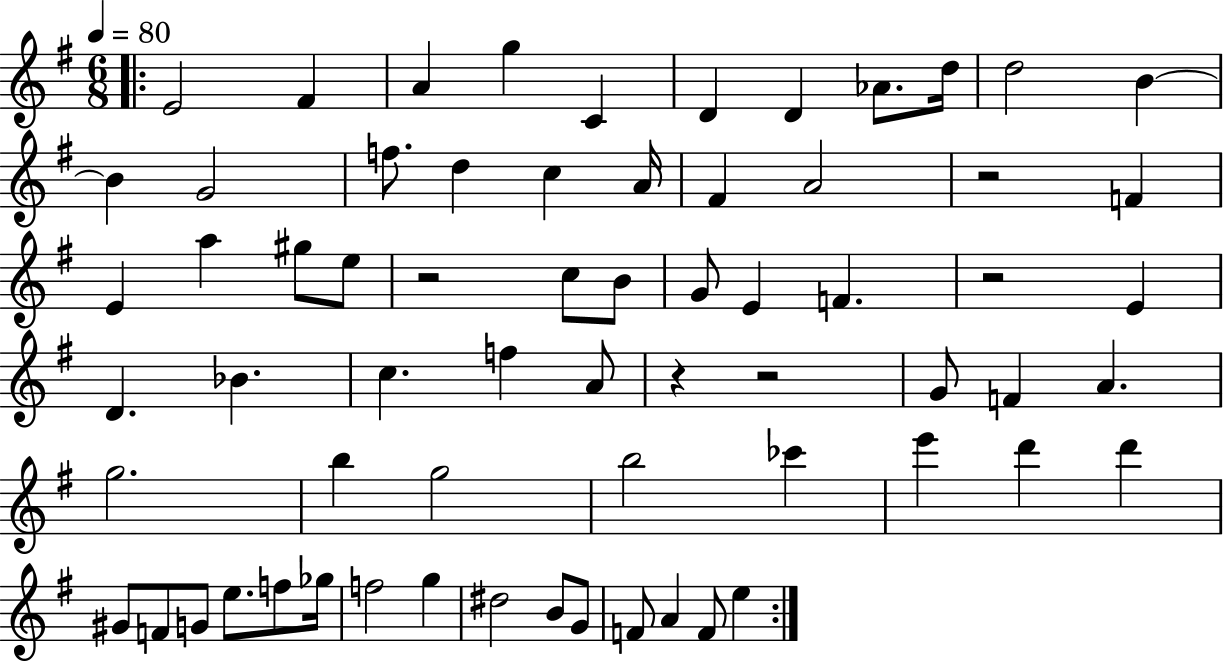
X:1
T:
M:6/8
L:1/8
Q:1/4=80
K:G
|: E4 F2 | A2 g2 C2 | D2 D2 _A3/2 d/2 | d4 B2- |
B2 G4 | =f3/2 d2 c2 A/2 | F2 A4 | z4 =F2 |
E2 a2 ^g e | z4 c B | G E2 =F3 | z4 E2 |
D3 _B3 | c3 =f2 A | z2 z4 | G =F2 A3 |
g6 | b2 g4 | b4 _c'2 | e'2 d'2 d'2 |
^G =F =G e3/2 =f _g/2 | =f4 g2 | ^d4 B G | =F A2 =F e2 :|